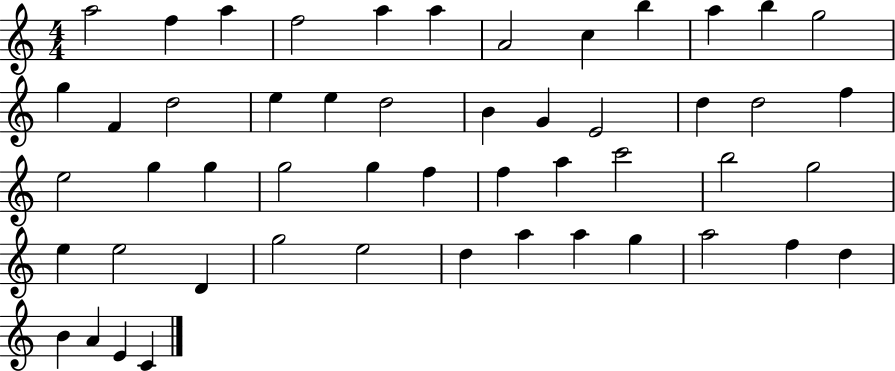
A5/h F5/q A5/q F5/h A5/q A5/q A4/h C5/q B5/q A5/q B5/q G5/h G5/q F4/q D5/h E5/q E5/q D5/h B4/q G4/q E4/h D5/q D5/h F5/q E5/h G5/q G5/q G5/h G5/q F5/q F5/q A5/q C6/h B5/h G5/h E5/q E5/h D4/q G5/h E5/h D5/q A5/q A5/q G5/q A5/h F5/q D5/q B4/q A4/q E4/q C4/q